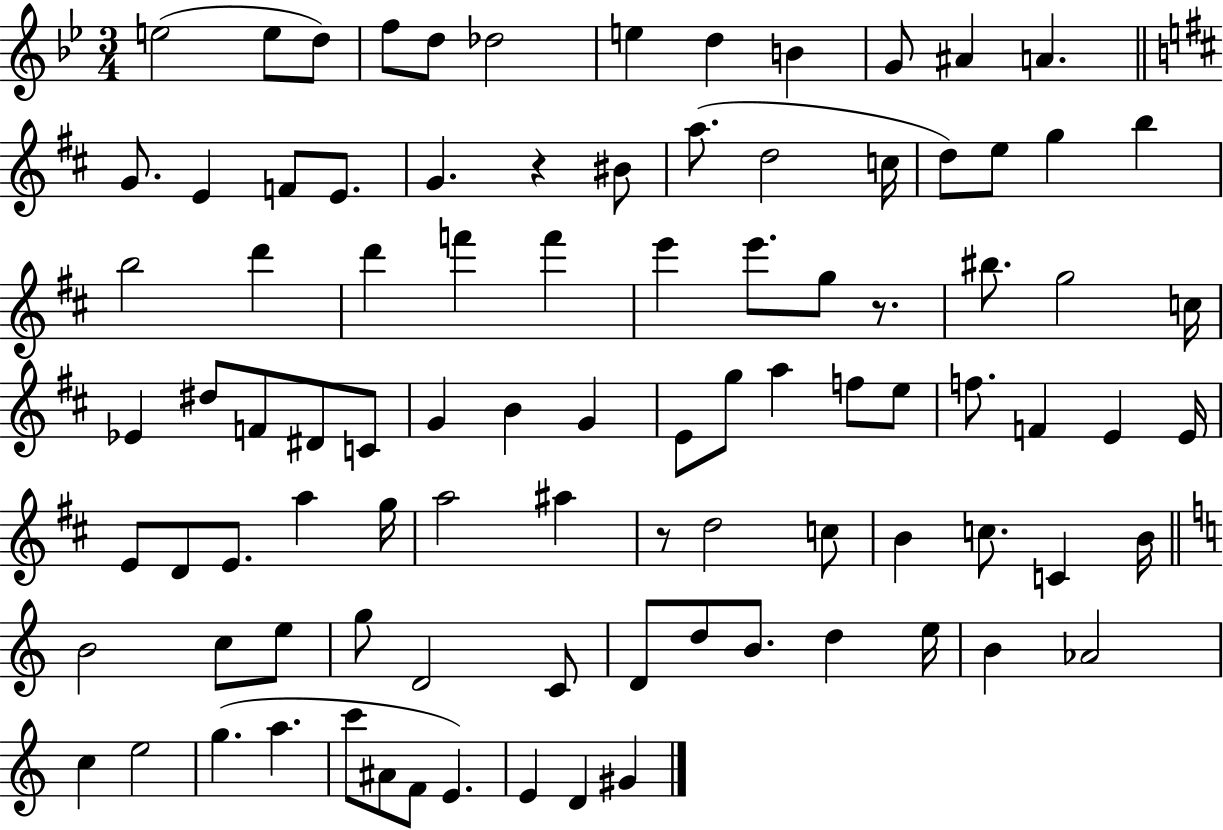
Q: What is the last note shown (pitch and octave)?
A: G#4